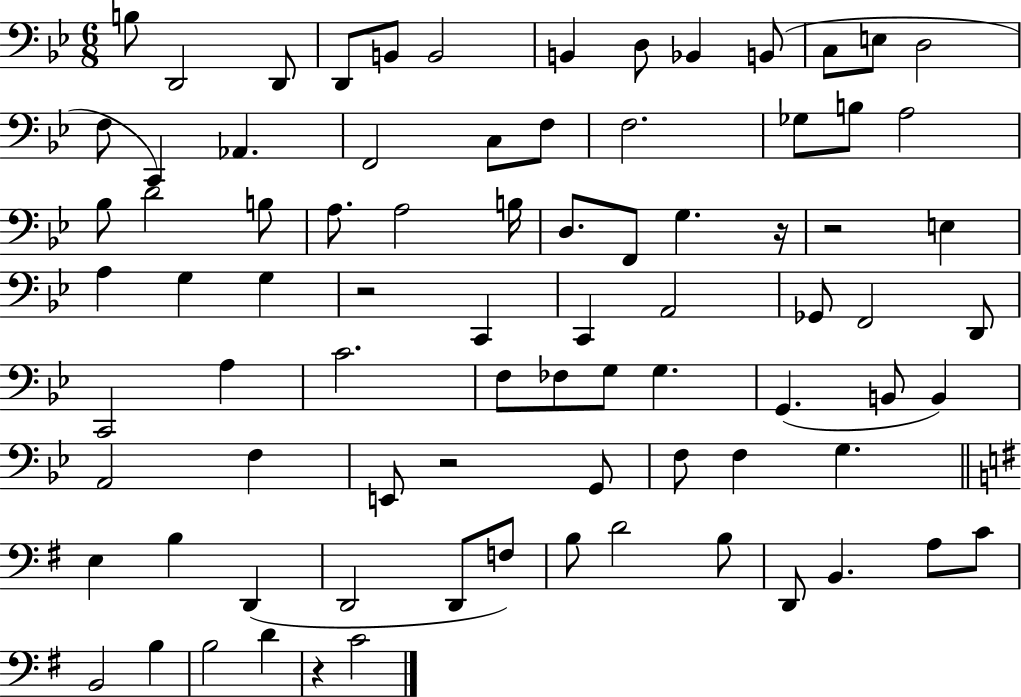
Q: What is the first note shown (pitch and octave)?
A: B3